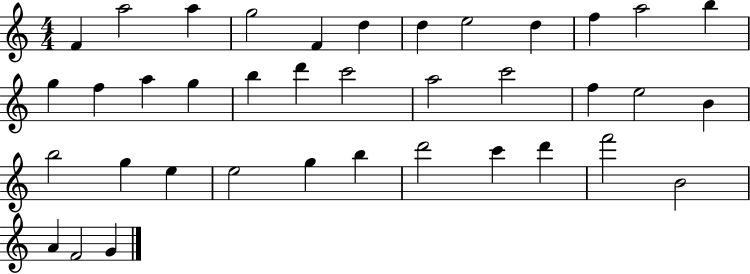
X:1
T:
M:4/4
L:1/8
K:C
F2 a4 a2 | g4 F2 d2 | d2 e4 d2 | f2 a4 b2 |
g2 f2 a2 g2 | b2 d'2 c'4 | a4 c'4 | f2 e4 B2 |
b4 g2 e2 | e4 g2 b2 | d'4 c'2 d'2 | f'4 B4 |
A2 F4 G2 |]